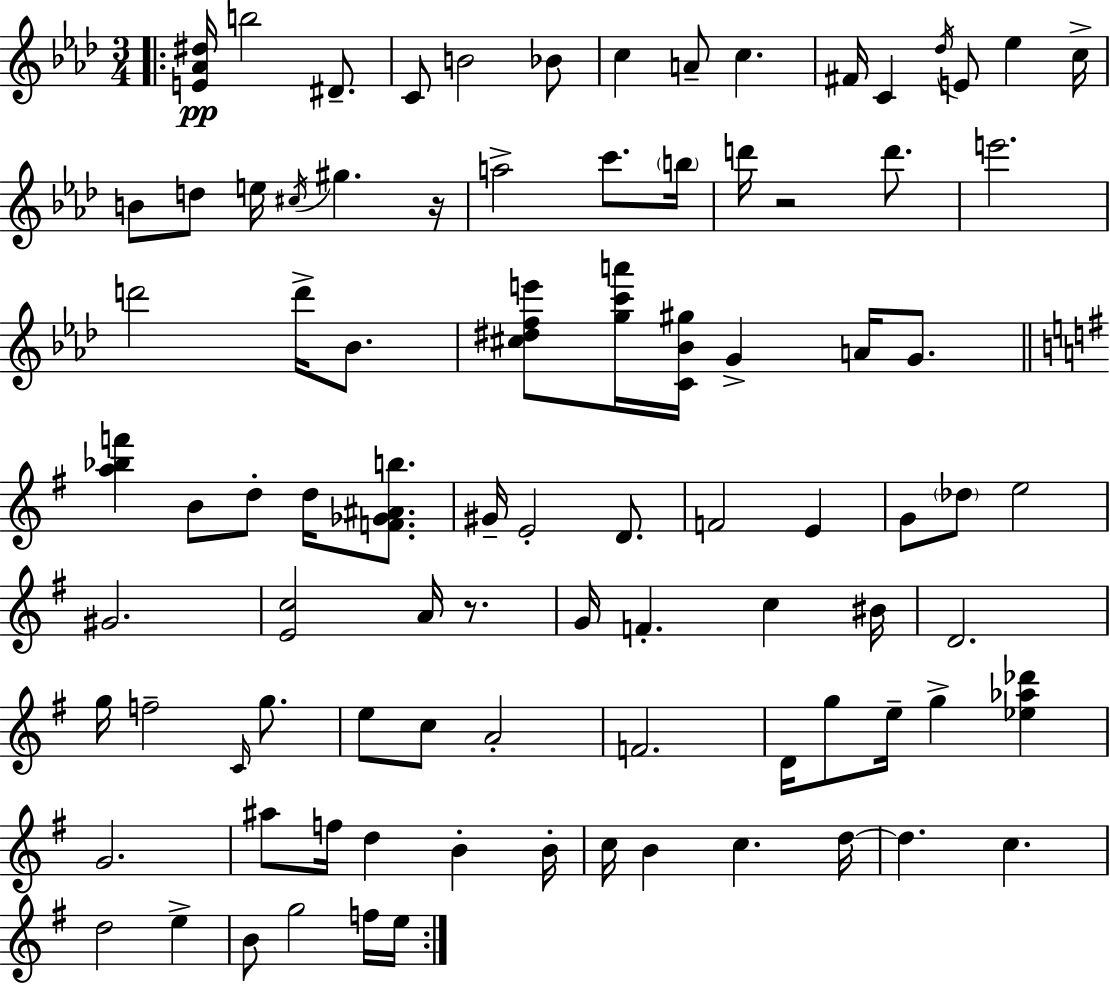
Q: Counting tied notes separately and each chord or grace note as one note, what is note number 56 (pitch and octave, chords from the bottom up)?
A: D4